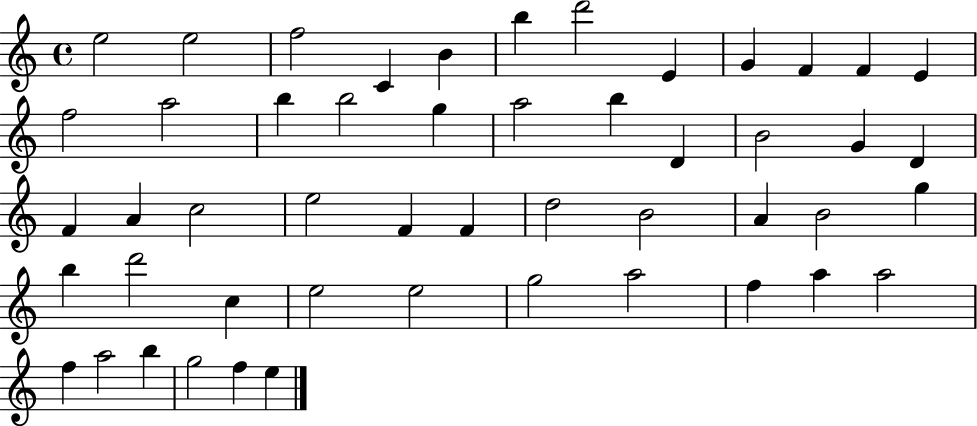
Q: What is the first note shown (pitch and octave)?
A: E5